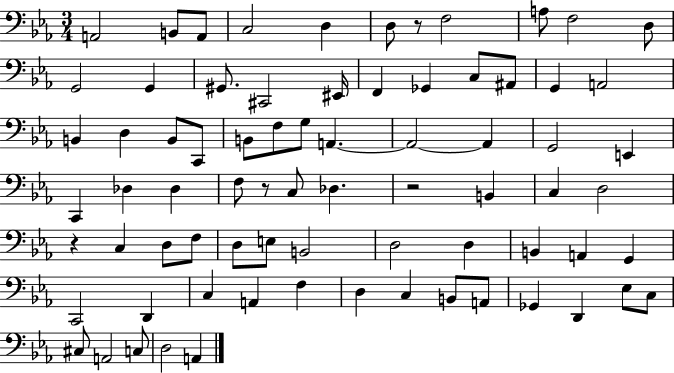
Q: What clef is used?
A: bass